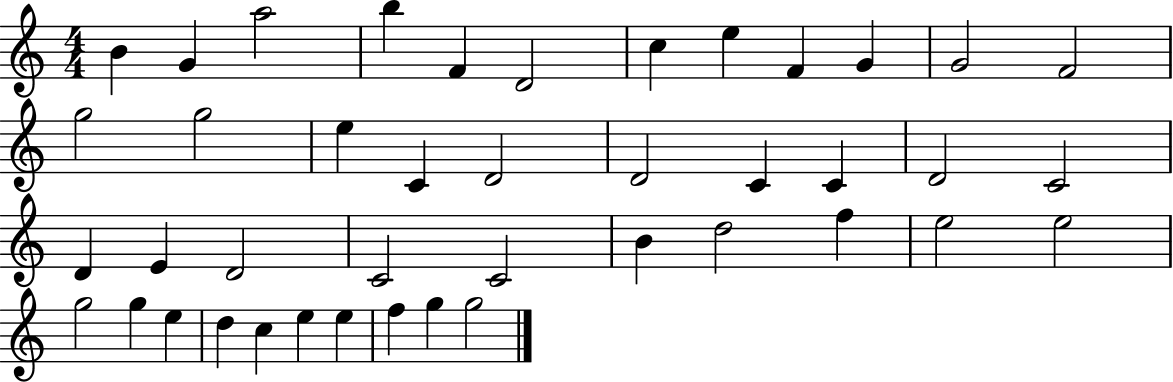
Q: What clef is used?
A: treble